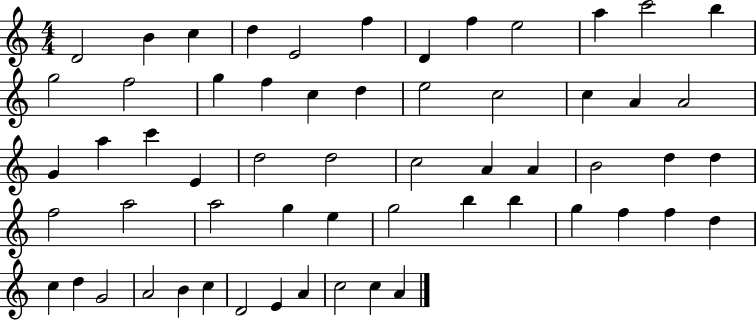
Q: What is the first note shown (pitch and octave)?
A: D4